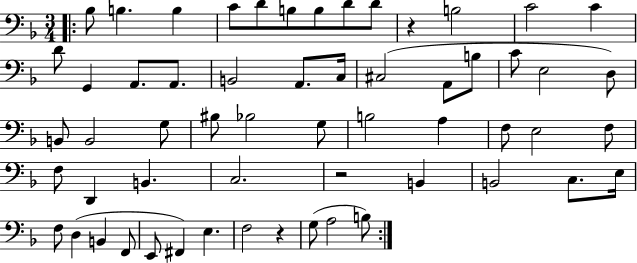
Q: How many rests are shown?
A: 3